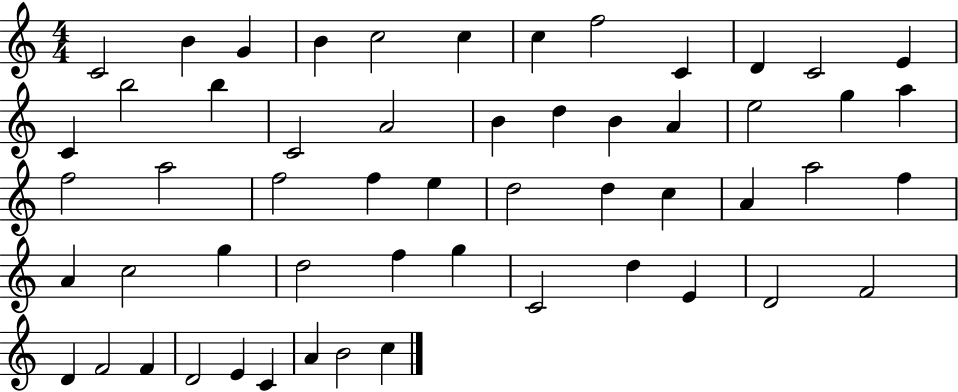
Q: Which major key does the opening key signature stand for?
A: C major